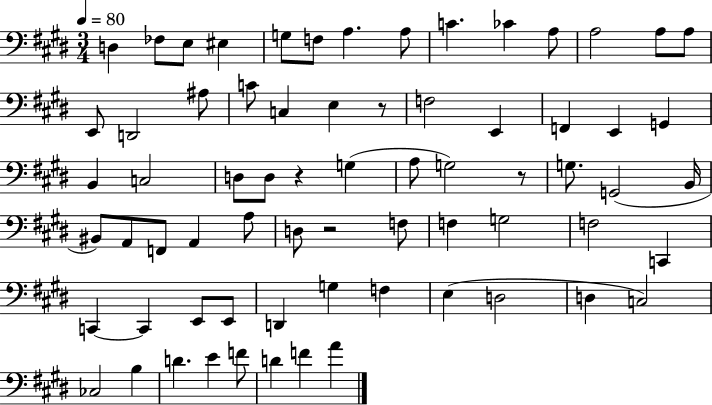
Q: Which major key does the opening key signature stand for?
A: E major